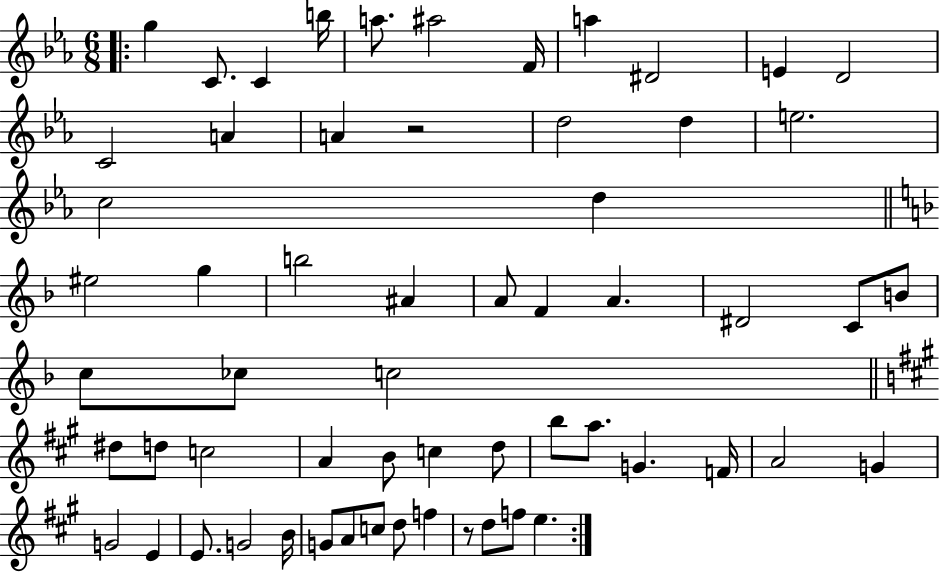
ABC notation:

X:1
T:
M:6/8
L:1/8
K:Eb
|: g2 C3/2 C2 =b/2 | =a3/2 ^a4 F/2 | =a2 ^D4 | =E2 D4 |
C4 =A2 | =A2 z4 | d4 d2 | =e6 |
c4 d2 ||
K:Dm
^e4 g2 | =b4 ^A2 | A F2 A3 | ^D4 C =B |
c _c =c4 ||
K:A
^d =d =c4 | A2 B =c2 d | b a3/2 =G3 =F/2 | A4 =G2 |
=G4 E2 | E3/2 =G4 B/2 | =G A =c d =f2 | z d =f e3 :|